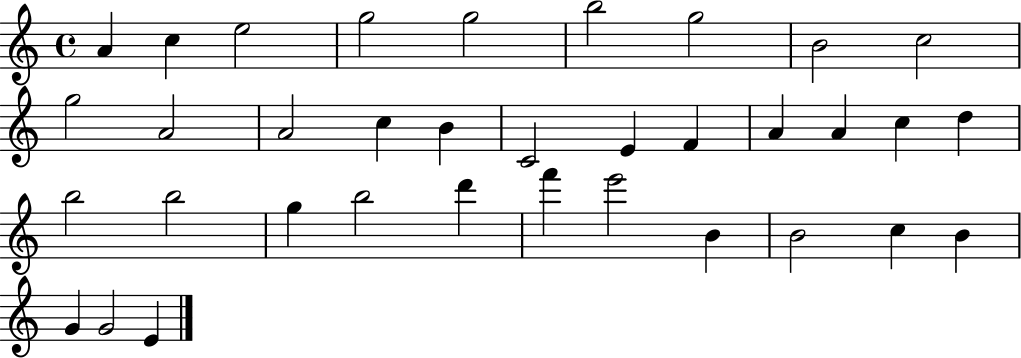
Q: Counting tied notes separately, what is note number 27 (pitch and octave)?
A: F6